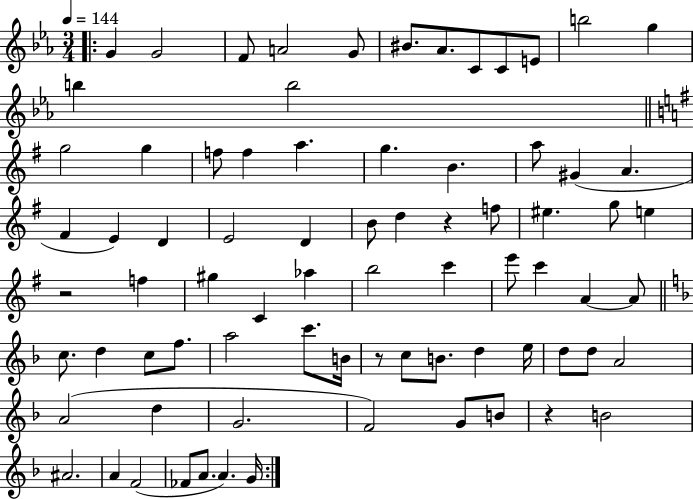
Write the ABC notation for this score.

X:1
T:
M:3/4
L:1/8
Q:1/4=144
K:Eb
|: G2 G4 | F =A4 G | ^B3/2 A3/2 C C =E | =b4 g2 |
=b2 =b4 ||
K:Em
g4 g2 | =f =f2 a3 | g3 B3 | a (^G2 A3 |
F2 E2) D2 | E4 D2 | B d2 z2 =f | ^e3 g =e2 |
z4 =f2 | ^g2 C2 _a2 | b4 c'2 | e' c'2 A2- A ||
K:F
c3/2 d2 c f3/2 | a4 c'3/2 =B/2 | z c =B3/2 d2 e/2 | d d A4 |
(A4 d2 | G6 | F4) G =B | z2 =B4 |
^A6 | A2 (F4 | _F A3/2 A3) G/2 :|